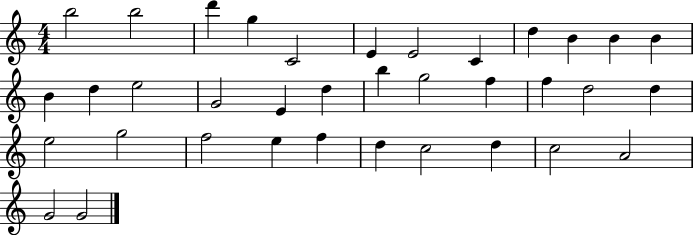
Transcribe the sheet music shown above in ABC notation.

X:1
T:
M:4/4
L:1/8
K:C
b4 b4 | d'2 g2 C4 | E2 E4 C2 | d2 B2 B2 B2 |
B2 d2 e4 | G4 E2 d2 | b2 g4 f2 | f2 d4 d2 |
e4 g4 | f4 e2 f2 | d2 c4 d2 | c4 A4 |
G4 G4 |]